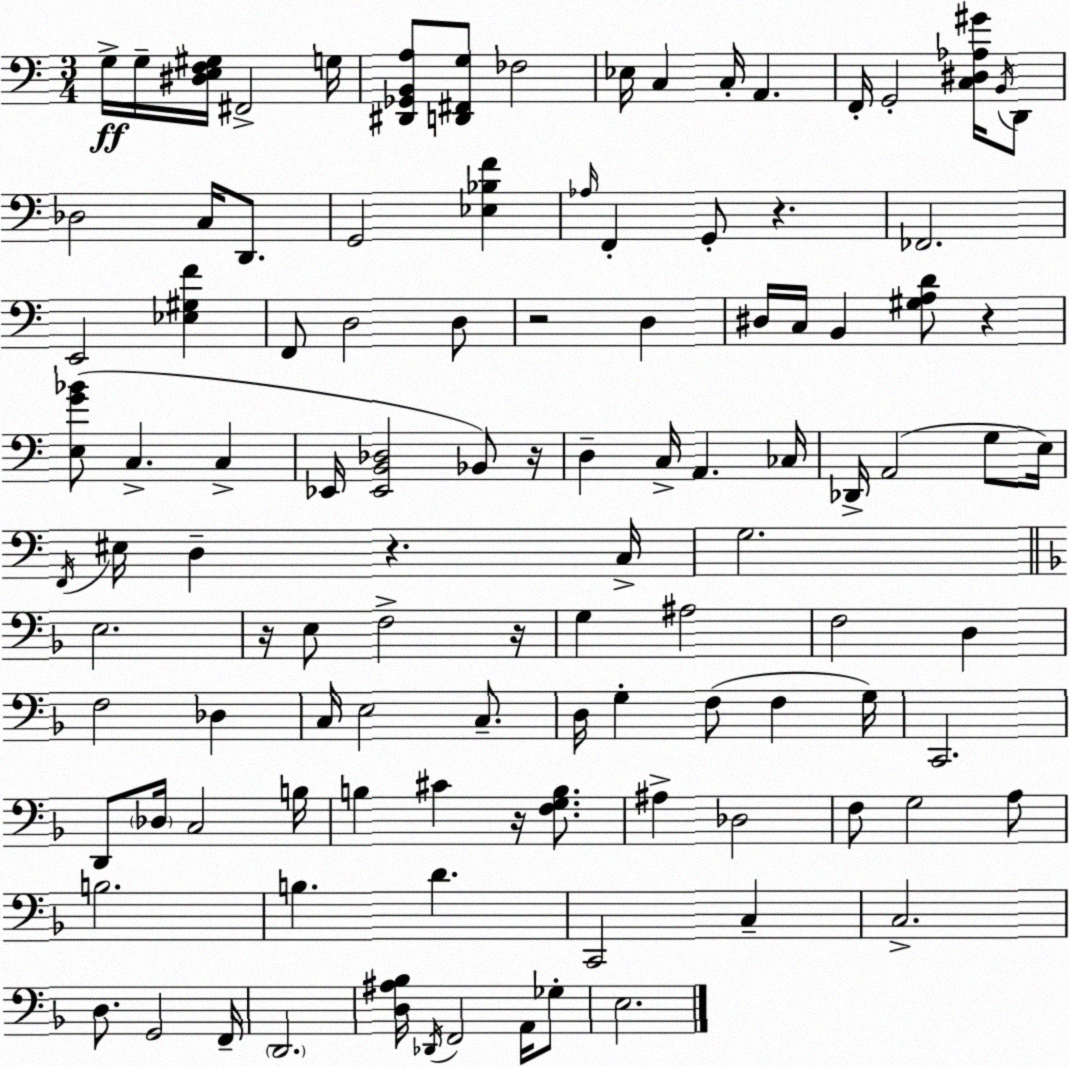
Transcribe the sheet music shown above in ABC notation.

X:1
T:
M:3/4
L:1/8
K:C clef=bass
!ff!!accent!G,/2 !tenuto!G,/2 [^D,E,F,^G,]/2 !accent!^F,,4 =G,/2 | [^D,,_G,,B,,A,] [=D,,^F,,=G,] _F,4 | _E,/2 C,2 .C,/2 A,,3 | .F,,/2 .G,,4 [C,^D,_A,^G]/2 {/B,,/2} =D,, |
_D,4 C,/2 =D,,3/2 | G,,4 [_E,_B,F]2 | {_A,/2} .F,,2 .G,, z3 | _F,,6 |
E,,4 [_E,^G,F]2 | F,, D,4 D, | z4 D,2 | ^D,/2 C,/2 B,,2 [^G,A,=D] z2 |
([E,G_B] !accent!C,3 !accent!C,2 | _E,,/2 [_E,,B,,_D,]4 _B,,) z/2 | !tenuto!D,2 !accent!C,/2 A,,3 _C,/2 | !accent!_D,,/2 (A,,4 G, E,/2) |
{/F,,/2} ^E,/2 !tenuto!D,2 z3 !accent!C,/2 | G,6 ||
K:F clef=bass
E,6 | z/2 E, !accent!F,4 z/2 | G,2 ^A,4 | F,4 D,2 |
F,4 _D,2 | C,/2 E,4 !tenuto!C,3/2 | D,/2 .G,2 (F, F,2 G,/2) | C,,6 |
D,, _D,/2 C,4 =B,/2 | =B,2 ^C2 z/2 [F,G,=B,]3/2 | !accent!^A,2 _D,4 | F, G,4 A, |
=B,6 | =B,3 D3 | C,,4 !tenuto!C,2 | !accent!C,6 |
D,3/2 G,,4 !tenuto!F,,/2 | D,,6 | [D,^A,B,]/2 {/_D,,/2} F,,4 =A,,/2 ._G, | E,6 |]